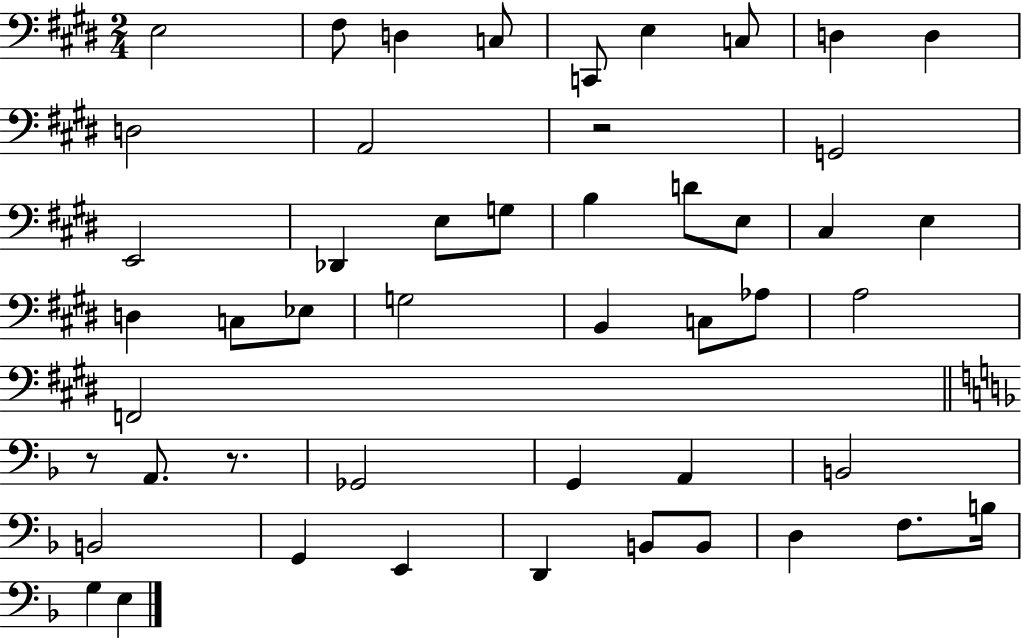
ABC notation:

X:1
T:
M:2/4
L:1/8
K:E clef=bass
E,4 | F, =D,2 =C, | =C,, E,2 =C, | =D,2 =D,2 |
=D,4 | A,,4 | z4 | =G,,4 |
E,,4 | _D,,2 E, =G, | B,2 =D E, | C,2 E,2 |
=D,2 =C, _E, | =G,4 | B,,2 =C, _A, | A,4 |
=F,,4 ||
K:F clef=bass
z A,,3/2 z3/2 | _G,,4 | G,,2 A,,2 | =B,,4 |
=B,,4 | G,,2 E,,2 | D,,2 =B,, =B,, | D,2 F,3/2 =B,/2 |
G,2 E,2 |]